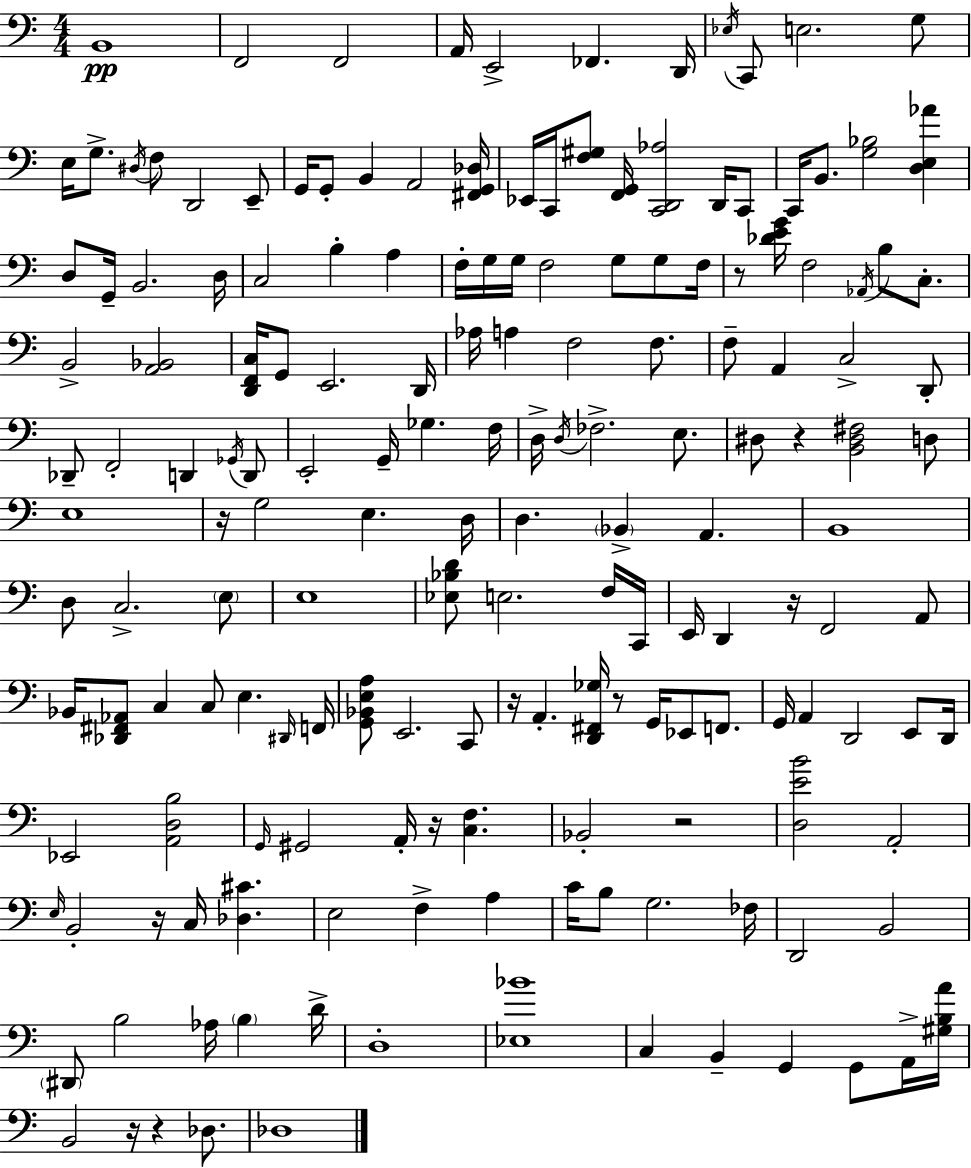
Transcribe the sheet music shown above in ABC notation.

X:1
T:
M:4/4
L:1/8
K:C clef=bass
!pp!B,,8 | F,,4 F,,4 | A,,/2 !accent!E,,4 _F,,3 D,,/2 | {/_E,/2} C,, =E,6 G, |
E,/2 !accent!G,3/2 {/^D,/2} F, =D,,4 !tenuto!E,, | G,,/2 .G,, B,,2 A,,4 [^F,,G,,_D,]/2 | _E,,/2 C,,/2 [F,^G,] [F,,=G,,]/2 [C,,D,,_A,]4 D,,/2 C,, | C,,/2 B,,3/2 [G,_B,]4 [D,E,_A]2 |
D, !tenuto!G,,/2 B,,6 D,/2 | C,4 .B,2 A,2 | .F,/2 G,/2 G,/2 F,4 G, G, F,/2 | z [_DEG]/2 F,4 {/_A,,/2} B, .C,3/2 |
!accent!B,,4 [A,,_B,,]4 | [D,,F,,C,]/2 G,, E,,6 D,,/2 | _A,/2 =A,2 F,4 F,3/2 | !tenuto!F, A,,2 !accent!C,4 .D,, |
!tenuto!_D,, .F,,4 =D,,2 {/_G,,/2} =D,, | .E,,4 !tenuto!G,,/2 _G,3 F,/2 | !accent!D,/2 {/D,/2} !accent!_F,6 E,3/2 | ^D, z2 [B,,^D,^F,]4 =D, |
E,8 | z/2 G,4 E,3 D,/2 | D,3 !accent!_B,,2 A,,3 | B,,8 |
D, !accent!C,6 E, | E,8 | [_E,_B,D] =E,6 F,/2 C,,/2 | E,,/2 D,,2 z/2 F,,4 A,, |
_B,,/2 [_D,,^F,,_A,,] C,2 C, E,3 {^D,,/2} =F,,/2 | [G,,_B,,E,A,] E,,6 C,, | z/2 .A,,3 [D,,^F,,_G,]/2 z =G,,/2 _E,, =F,,3/2 | G,,/2 A,,2 D,,4 E,, D,,/2 |
_E,,4 [A,,D,B,]4 | {G,,/2} ^G,,4 .A,,/2 z/2 [C,F,]3 | ._B,,4 z4 | [D,EB]4 .A,,4 |
{E,/2} .B,,4 z/2 C,/2 [_D,^C]3 | E,4 !accent!F,2 A,2 | C/2 B, G,6 _F,/2 | D,,4 B,,4 |
^D,, B,4 _A,/2 B,2 !accent!=D/2 | .D,8 | [_E,_B]8 | C,2 !tenuto!B,,2 G,,2 G,, !accent!A,,/2 [^G,B,A]/2 |
B,,4 z/2 z2 _D,3/2 | _D,8 |]